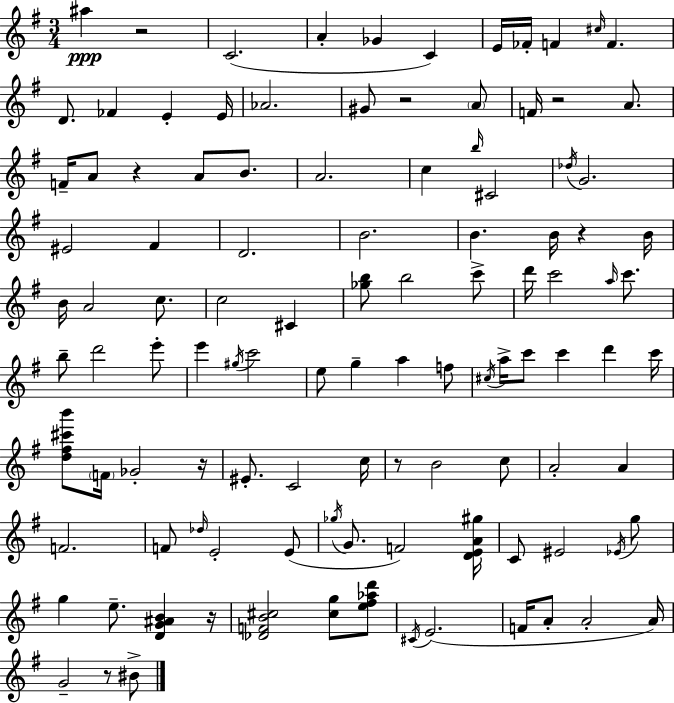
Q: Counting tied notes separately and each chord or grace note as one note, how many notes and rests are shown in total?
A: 110